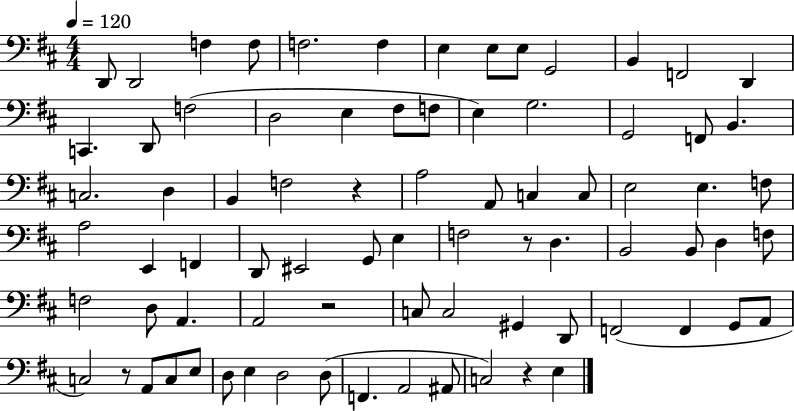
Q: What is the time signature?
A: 4/4